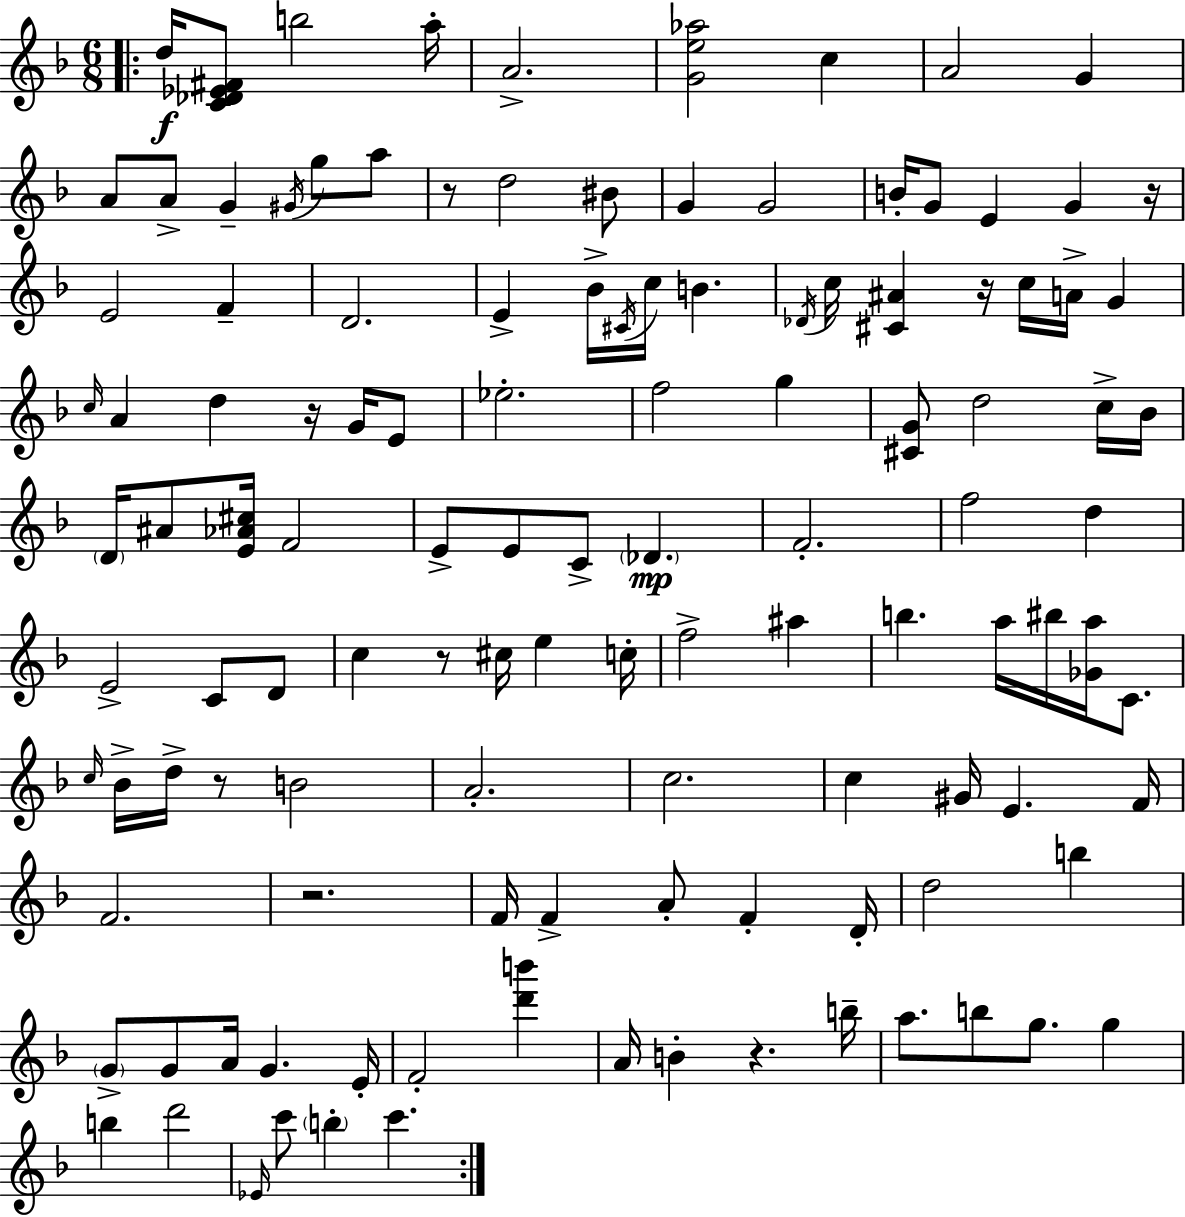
{
  \clef treble
  \numericTimeSignature
  \time 6/8
  \key f \major
  \repeat volta 2 { \bar ".|:" d''16\f <c' des' ees' fis'>8 b''2 a''16-. | a'2.-> | <g' e'' aes''>2 c''4 | a'2 g'4 | \break a'8 a'8-> g'4-- \acciaccatura { gis'16 } g''8 a''8 | r8 d''2 bis'8 | g'4 g'2 | b'16-. g'8 e'4 g'4 r16 | \break e'2 f'4-- | d'2. | e'4-> bes'16-> \acciaccatura { cis'16 } c''16 b'4. | \acciaccatura { des'16 } c''16 <cis' ais'>4 r16 c''16 a'16-> g'4 | \break \grace { c''16 } a'4 d''4 r16 g'16 e'8 | ees''2.-. | f''2 g''4 | <cis' g'>8 d''2 c''16-> bes'16 | \break \parenthesize d'16 ais'8 <e' aes' cis''>16 f'2 | e'8-> e'8 c'8-> \parenthesize des'4.\mp | f'2.-. | f''2 d''4 | \break e'2-> c'8 d'8 | c''4 r8 cis''16 e''4 c''16-. | f''2-> ais''4 | b''4. a''16 bis''16 <ges' a''>16 c'8. | \break \grace { c''16 } bes'16-> d''16-> r8 b'2 | a'2.-. | c''2. | c''4 gis'16 e'4. f'16 | \break f'2. | r2. | f'16 f'4-> a'8-. f'4-. d'16-. | d''2 b''4 | \break \parenthesize g'8-> g'8 a'16 g'4. e'16-. | f'2-. <d''' b'''>4 | a'16 b'4-. r4. b''16-- | a''8. b''8 g''8. g''4 | \break b''4 d'''2 | \grace { ees'16 } c'''8 \parenthesize b''4-. c'''4. | }
}